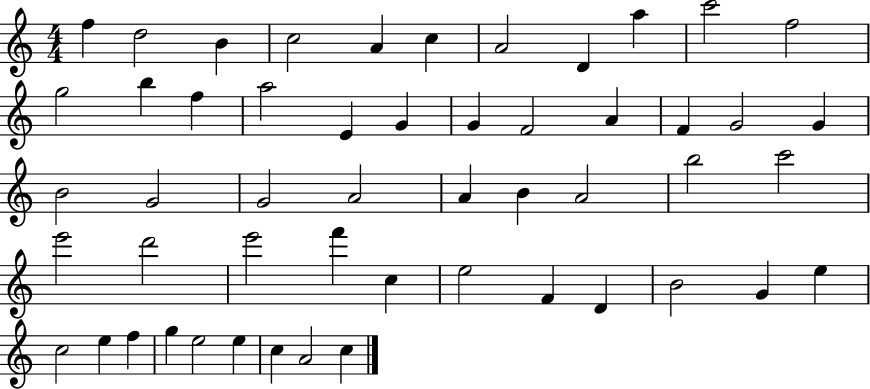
F5/q D5/h B4/q C5/h A4/q C5/q A4/h D4/q A5/q C6/h F5/h G5/h B5/q F5/q A5/h E4/q G4/q G4/q F4/h A4/q F4/q G4/h G4/q B4/h G4/h G4/h A4/h A4/q B4/q A4/h B5/h C6/h E6/h D6/h E6/h F6/q C5/q E5/h F4/q D4/q B4/h G4/q E5/q C5/h E5/q F5/q G5/q E5/h E5/q C5/q A4/h C5/q